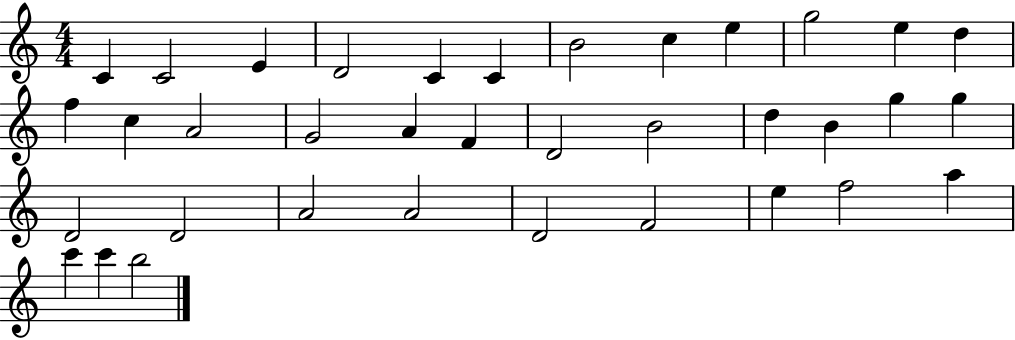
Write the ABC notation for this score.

X:1
T:
M:4/4
L:1/8
K:C
C2 C4 E2 | D4 C2 C2 | B4 c2 e2 | g4 e2 d2 |
f2 c2 A4 | G4 A2 F2 | D4 B4 | d2 B2 g2 g2 |
D4 D4 | A4 A4 | D4 F4 | e2 f4 a2 |
c'2 c'2 b4 |]